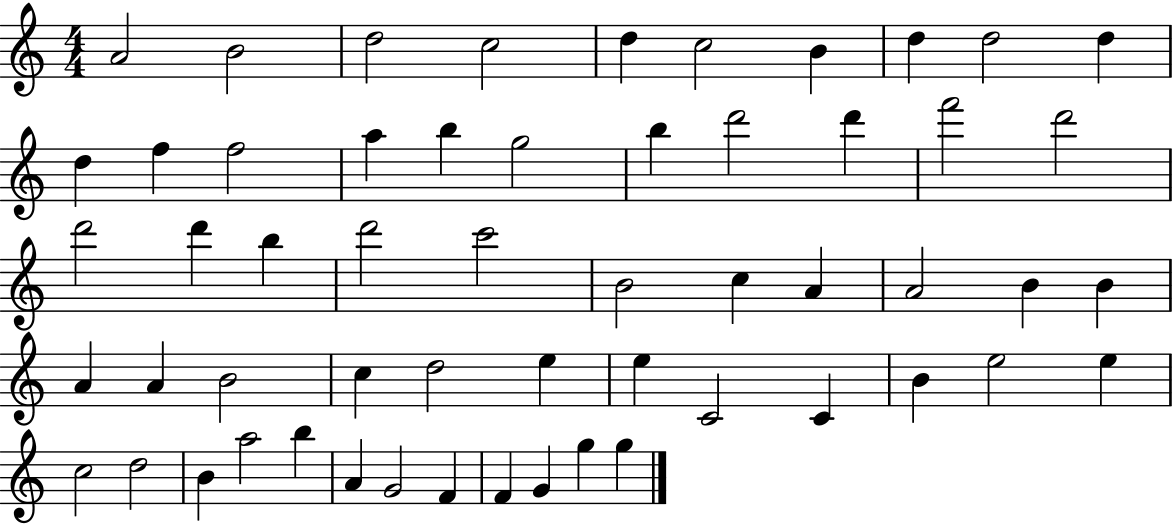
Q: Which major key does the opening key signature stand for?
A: C major